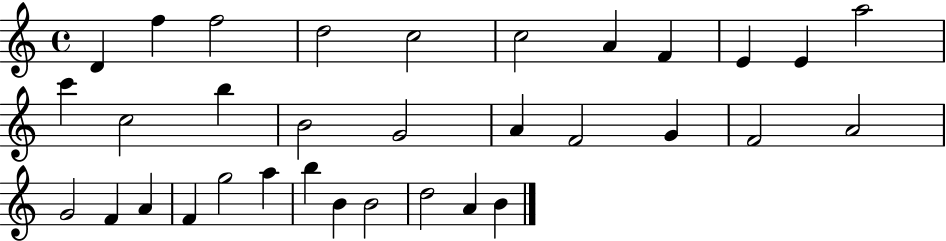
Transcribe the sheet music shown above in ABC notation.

X:1
T:
M:C
L:1/8
K:C
D2 f2 f4 | d4 c4 | c4 A2 F2 | E2 E2 a4 |
c'2 c4 b2 | B4 G4 | A2 F4 G2 | F4 A4 |
G4 F2 A2 | F2 g4 a2 | b2 B2 B4 | d4 A2 B2 |]